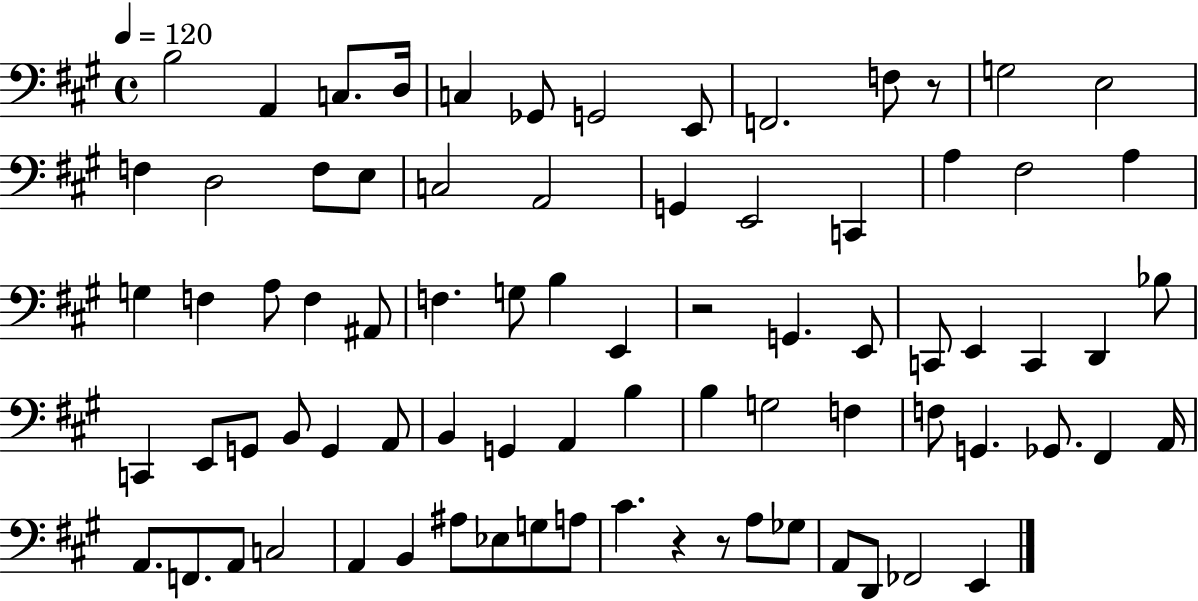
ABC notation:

X:1
T:
M:C
L:1/8
Q:1/4=120
K:A clef=bass
B,4 A,,2 =C,3/2 D,/2 | =C,2 _G,, =G,,4 E,, | =F,,6 =F, z | =G,4 E,4 |
=F,2 D,4 =F, E, | =C,4 A,,4 | =G,,2 E,,4 =C,,2 | A,2 F,4 A,2 |
=G,2 =F,2 A, =F,2 ^A,, | =F,3 =G, B,2 E,,2 | z4 =G,,3 E,, | =C,, E,,2 =C,,2 D,,2 _B, |
=C,,2 E,, =G,, B,, =G,,2 A,, | B,,2 =G,,2 A,,2 B,2 | B,2 =G,4 =F,2 | =F, =G,,3 _G,,3/2 ^F,,2 A,,/2 |
A,,3/2 =F,,3/2 A,, =C,4 | A,,2 B,,2 ^A, _E, =G, =A, | C3 z2 z A, _G, | A,, D,, _F,,4 E,,2 |]